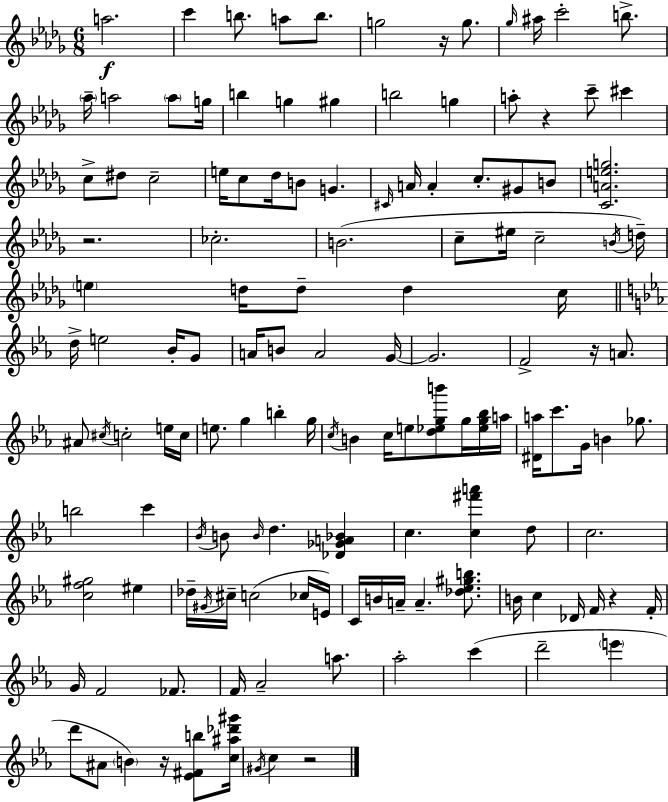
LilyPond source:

{
  \clef treble
  \numericTimeSignature
  \time 6/8
  \key bes \minor
  a''2.\f | c'''4 b''8. a''8 b''8. | g''2 r16 g''8. | \grace { ges''16 } ais''16 c'''2-. b''8.-> | \break \parenthesize aes''16-- a''2 \parenthesize a''8 g''16 | b''4 g''4 gis''4 | b''2 g''4 | a''8-. r4 c'''8-- cis'''4 | \break c''8-> dis''8 c''2-- | e''16 c''8 des''16 b'8 g'4. | \grace { cis'16 } a'16 a'4-. c''8.-. gis'8 b'8 | <c' a' e'' g''>2. | \break r2. | ces''2.-. | b'2.( | c''8-- eis''16 c''2-- \acciaccatura { b'16 }) d''16-- | \break \parenthesize e''4 d''16 d''8-- d''4 c''16 | \bar "||" \break \key ees \major d''16-> e''2 bes'16-. g'8 | a'16 b'8 a'2 g'16~ | g'2. | f'2-> r16 a'8. | \break ais'8 \acciaccatura { cis''16 } c''2-. e''16 c''16 | e''8. g''4 b''4-. g''16 | \acciaccatura { c''16 } b'4 c''16 e''8 <d'' ees'' g'' b'''>8 g''16 <ees'' g'' bes''>16 a''16 | <dis' a''>16 c'''8. g'16 b'4 ges''8. | \break b''2 c'''4 | \acciaccatura { bes'16 } b'8 \grace { b'16 } d''4. <des' ges' a' bes'>4 | c''4. <c'' fis''' a'''>4 d''8 | c''2. | \break <c'' f'' gis''>2 eis''4 | des''16-- \acciaccatura { gis'16 } cis''16-- c''2( ces''16 e'16) | c'16 b'16 a'16-- a'4.-- <des'' ees'' gis'' b''>8. | b'16 c''4 des'16 f'16 r4 f'16-. | \break g'16 f'2 fes'8. | f'16 aes'2-- a''8. | aes''2-. c'''4( | d'''2-- \parenthesize e'''4 | \break d'''8 ais'8 \parenthesize b'4) r16 <ees' fis' b''>8 <c'' ais'' des''' gis'''>16 | \acciaccatura { gis'16 } c''4 r2 | \bar "|."
}